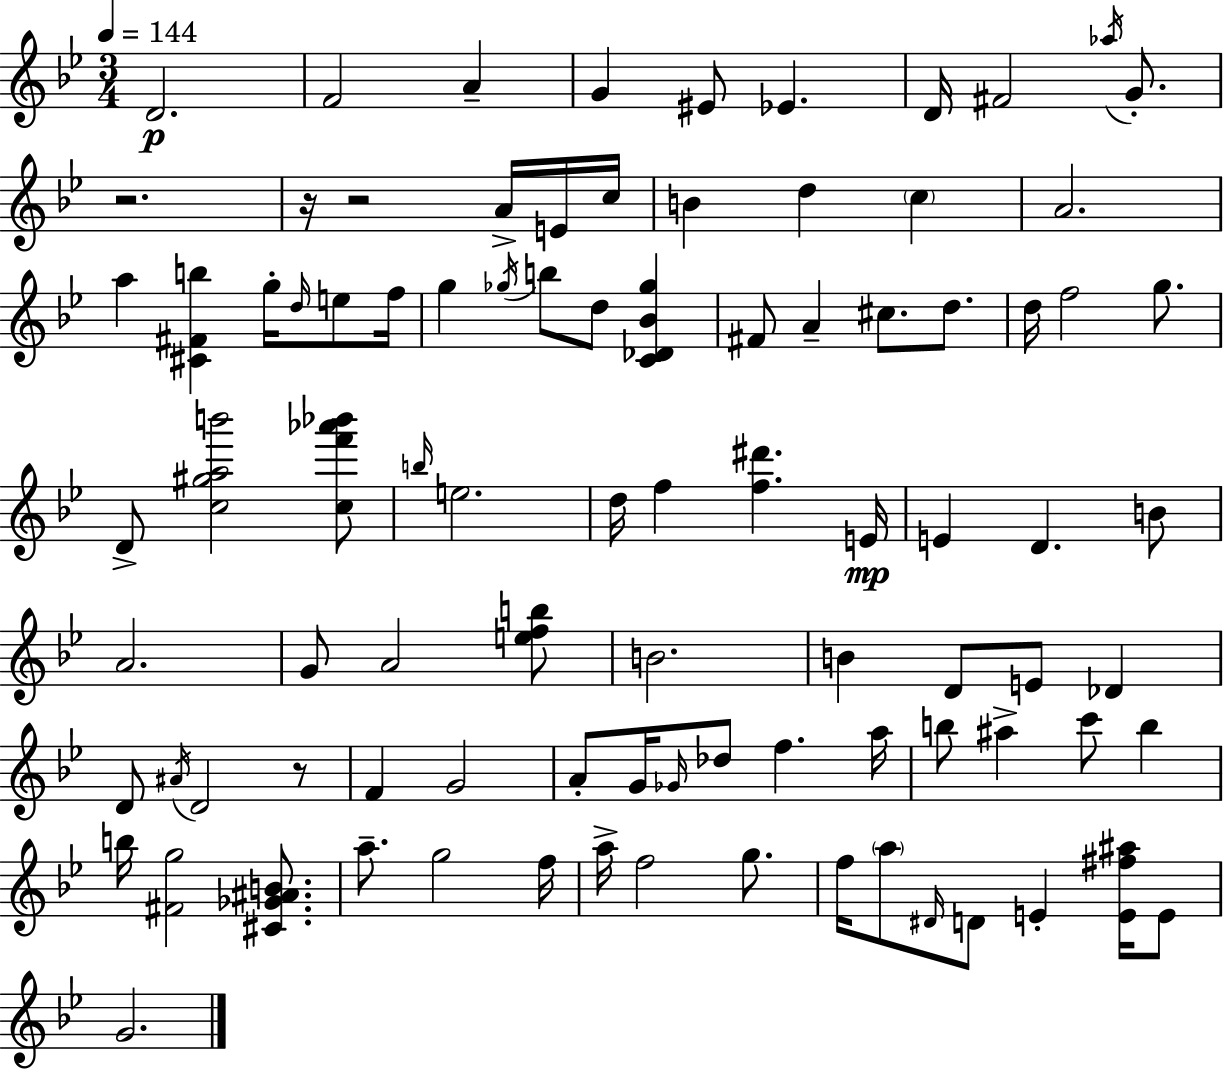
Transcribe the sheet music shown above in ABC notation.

X:1
T:
M:3/4
L:1/8
Q:1/4=144
K:Gm
!p!D6 | F4 !tenuto!A2 | G2 ^E _E3 | D/2 ^F4 {/_a/2} .G3/2 |
z6 | z/2 z4 !accent!A/2 =E/2 c/2 | =B2 d2 c2 | A6 |
a2 [^C^F=b]2 .g/2 {d/2} =e =f/2 | g2 {/_g/2} =b d [C_D_B_g]2 | ^F !tenuto!A2 ^c3/2 d3/2 | d/2 f4 g3/2 |
!accent!D [c^ga=b']4 [cf'_a'_b'] | {=b/2} =e6 | d/2 f2 [f^d']3 !mp!=E/2 | =E2 D3 =B |
A6 | G A4 [=ef=b] | =B6 | =B2 D =E _D2 |
D {/^A/2} D4 z | F2 G4 | .A G/2 {_G/2} _d f3 a/2 | =b !accent!^a2 c' =b2 |
=b/2 [^Fg]4 [^C_G^A=B]3/2 | !tenuto!a3/2 g4 f/2 | !accent!a/2 f4 g3/2 | f/2 a {^D/2} =D .=E2 [=E^f^a]/2 =E |
G6 |]